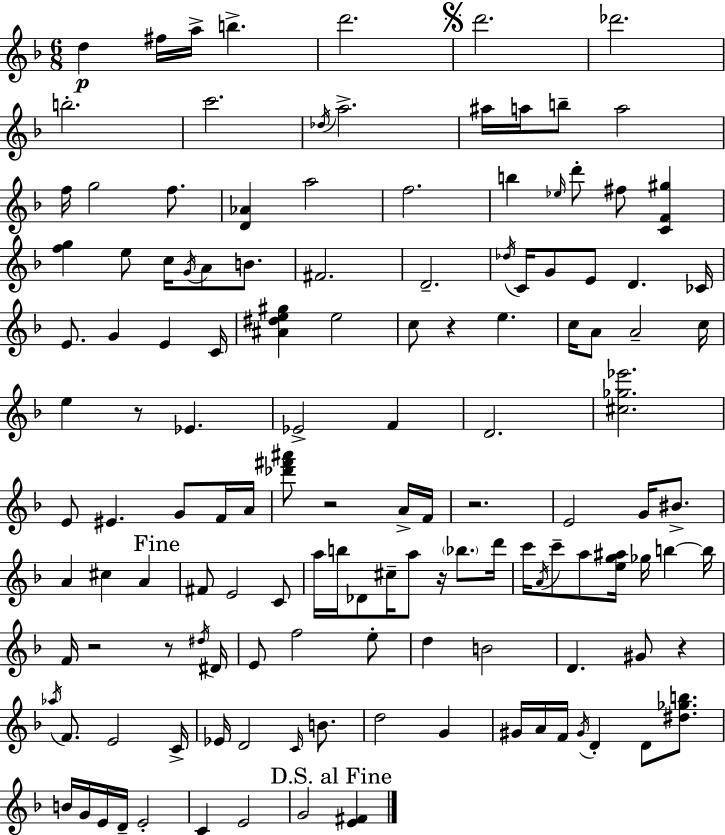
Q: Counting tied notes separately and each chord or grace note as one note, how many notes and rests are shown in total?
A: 134